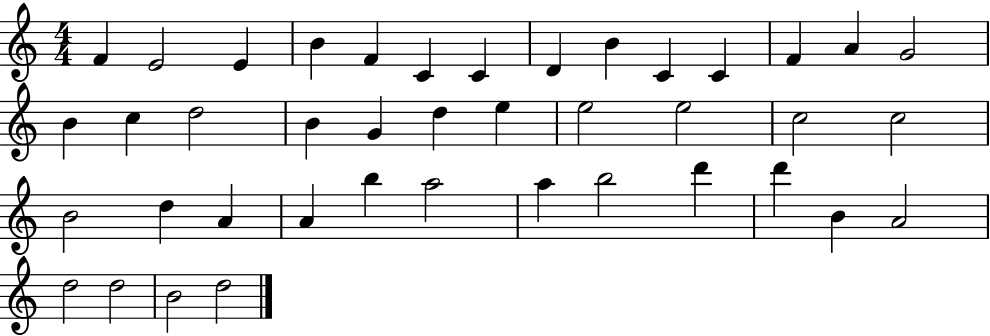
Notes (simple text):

F4/q E4/h E4/q B4/q F4/q C4/q C4/q D4/q B4/q C4/q C4/q F4/q A4/q G4/h B4/q C5/q D5/h B4/q G4/q D5/q E5/q E5/h E5/h C5/h C5/h B4/h D5/q A4/q A4/q B5/q A5/h A5/q B5/h D6/q D6/q B4/q A4/h D5/h D5/h B4/h D5/h